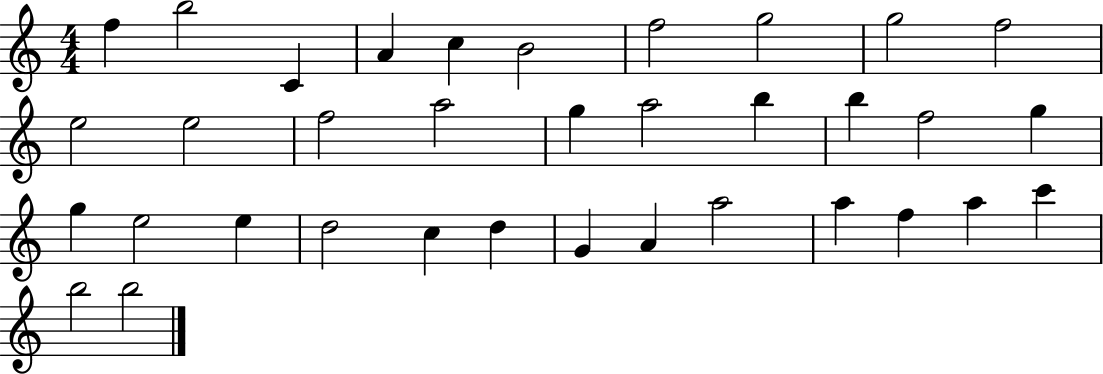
X:1
T:
M:4/4
L:1/8
K:C
f2 b4 C2 | A2 c2 B4 | f4 g4 | g4 f4 |
e4 e4 | f4 a4 | g2 a4 b2 | b2 f4 g2 |
g2 e4 e2 | d4 c2 d2 | G2 A2 a4 | a2 f2 a2 c'2 |
b4 b4 |]